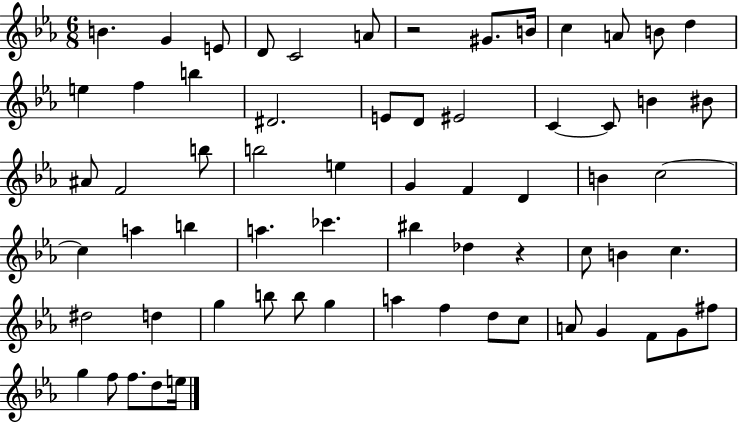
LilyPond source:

{
  \clef treble
  \numericTimeSignature
  \time 6/8
  \key ees \major
  b'4. g'4 e'8 | d'8 c'2 a'8 | r2 gis'8. b'16 | c''4 a'8 b'8 d''4 | \break e''4 f''4 b''4 | dis'2. | e'8 d'8 eis'2 | c'4~ c'8 b'4 bis'8 | \break ais'8 f'2 b''8 | b''2 e''4 | g'4 f'4 d'4 | b'4 c''2~ | \break c''4 a''4 b''4 | a''4. ces'''4. | bis''4 des''4 r4 | c''8 b'4 c''4. | \break dis''2 d''4 | g''4 b''8 b''8 g''4 | a''4 f''4 d''8 c''8 | a'8 g'4 f'8 g'8 fis''8 | \break g''4 f''8 f''8. d''8 e''16 | \bar "|."
}